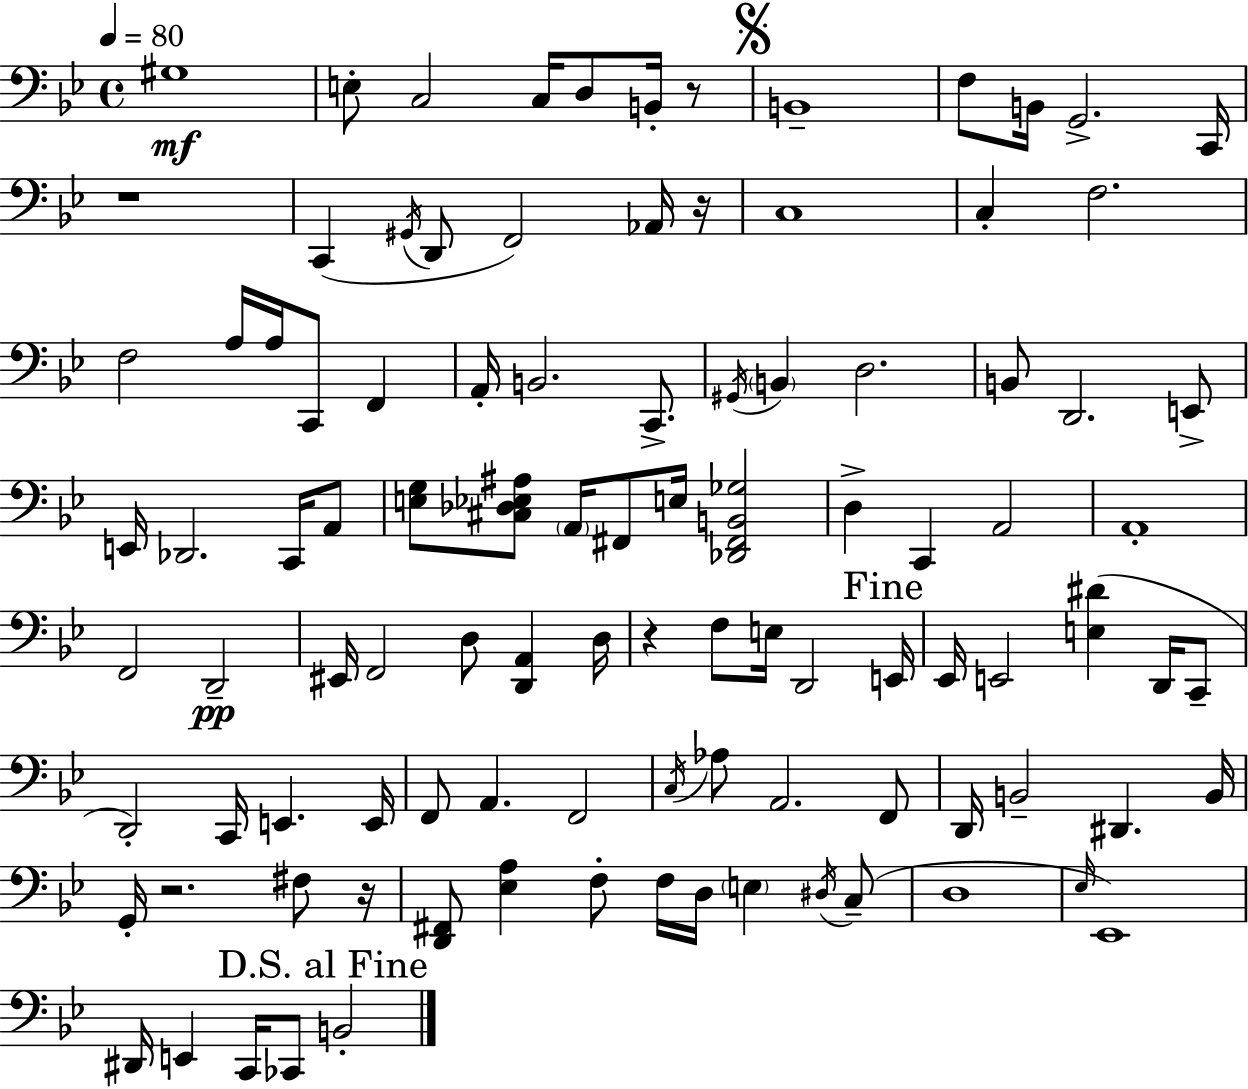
X:1
T:
M:C
L:1/8
Q:1/4=80
K:Gm clef=bass
!mf!^G,8 | .=E, C,4 C,/2 D, .=B,,/2 z !segno!| !tenuto!=B,,8 | F, =B,,/2 !accent!G,,6 C,,/2 |
z8 | (C,,2 {/^G,,/2} D,, F,,4) _A,,/2 z/2 | C,8 | .C,2 F,6 |
F,4 A,/2 A,/2 C,, F,,2 | .A,,/2 =B,,6 !accent!C,,3/2 | {/^G,,/2} =B,,2 D,6 | =B,, D,,6 !accent!=E,, |
=E,,/2 _D,,6 C,,/2 A,, | [=E,G,] [^C,_D,_E,^A,] =A,,/2 ^F,, =E,/2 [_D,,^F,,=B,,_G,]4 | !accent!D,2 C,,2 A,,4 | .A,,8 |
F,,4 !pp!!tenuto!D,,4 | ^E,,/2 F,,4 D, [D,,A,,]2 D,/2 | z2 F, =E,/2 D,,4 =E,,/2 "^Fine"| E,,/2 =E,,4 ([=E,^D]2 =D,,/2 !tenuto!C,, |
.D,,4) C,,/2 =E,,3 =E,,/2 | F,, A,,3 F,,4 | {/C,/2} _A, =A,,6 F,, | D,,/2 !tenuto!=B,,4 ^D,,3 =B,,/2 |
.G,,/2 z6 ^F, z/2 | [D,,^F,,] [E,A,]2 .=F, =F,/2 D,/2 =E,2 {/^D,/2} (!tenuto!C, | D,8 | {E,/2} E,,8) |
^D,,/2 =E,,2 C,,/2 _C,, .=B,,4 "^D.S. al Fine"|]